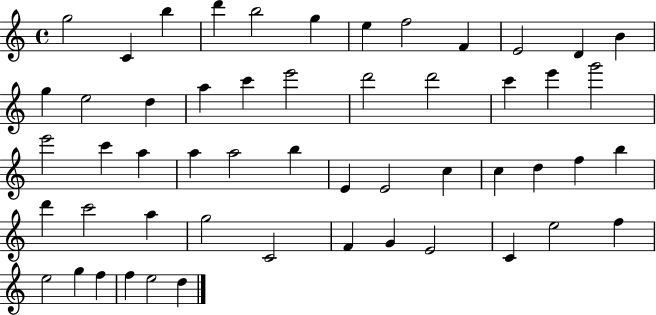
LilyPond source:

{
  \clef treble
  \time 4/4
  \defaultTimeSignature
  \key c \major
  g''2 c'4 b''4 | d'''4 b''2 g''4 | e''4 f''2 f'4 | e'2 d'4 b'4 | \break g''4 e''2 d''4 | a''4 c'''4 e'''2 | d'''2 d'''2 | c'''4 e'''4 g'''2 | \break e'''2 c'''4 a''4 | a''4 a''2 b''4 | e'4 e'2 c''4 | c''4 d''4 f''4 b''4 | \break d'''4 c'''2 a''4 | g''2 c'2 | f'4 g'4 e'2 | c'4 e''2 f''4 | \break e''2 g''4 f''4 | f''4 e''2 d''4 | \bar "|."
}